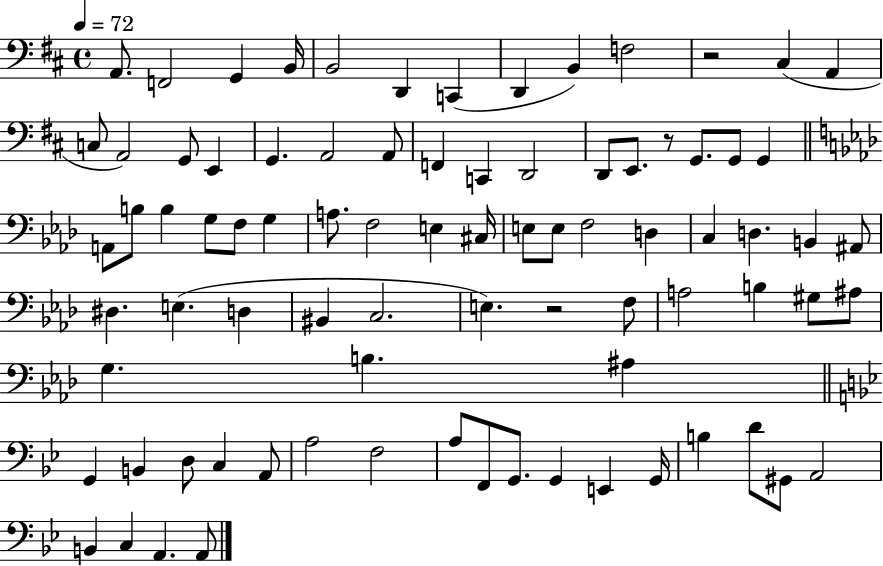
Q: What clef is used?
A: bass